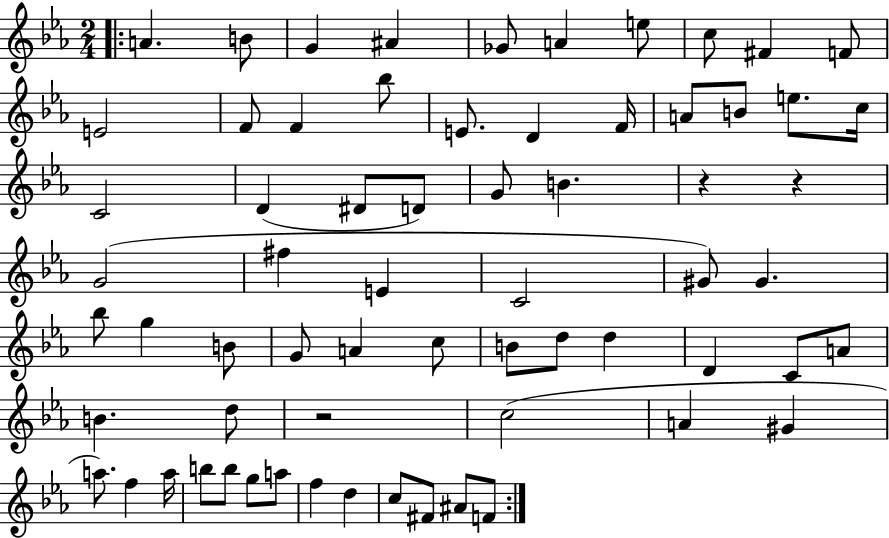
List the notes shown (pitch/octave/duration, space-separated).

A4/q. B4/e G4/q A#4/q Gb4/e A4/q E5/e C5/e F#4/q F4/e E4/h F4/e F4/q Bb5/e E4/e. D4/q F4/s A4/e B4/e E5/e. C5/s C4/h D4/q D#4/e D4/e G4/e B4/q. R/q R/q G4/h F#5/q E4/q C4/h G#4/e G#4/q. Bb5/e G5/q B4/e G4/e A4/q C5/e B4/e D5/e D5/q D4/q C4/e A4/e B4/q. D5/e R/h C5/h A4/q G#4/q A5/e. F5/q A5/s B5/e B5/e G5/e A5/e F5/q D5/q C5/e F#4/e A#4/e F4/e